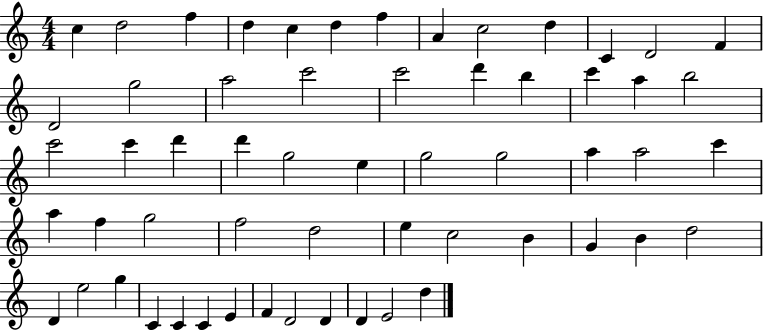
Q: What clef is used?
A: treble